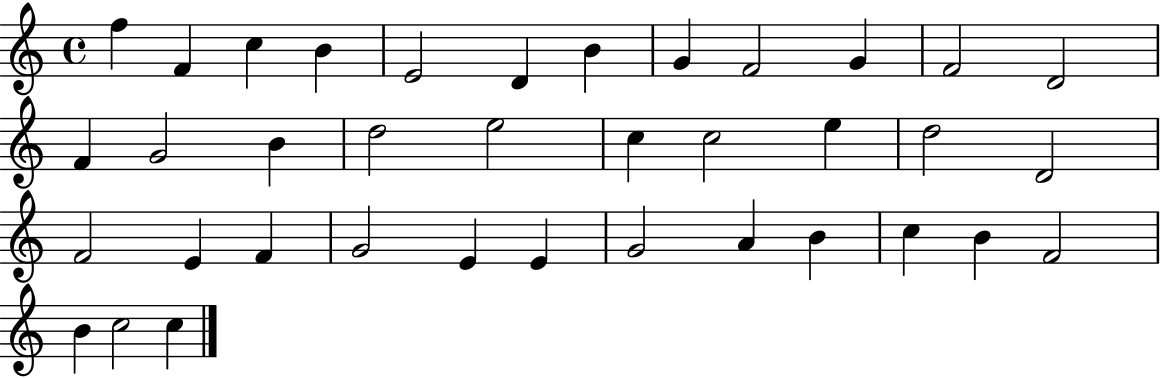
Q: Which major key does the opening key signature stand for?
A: C major